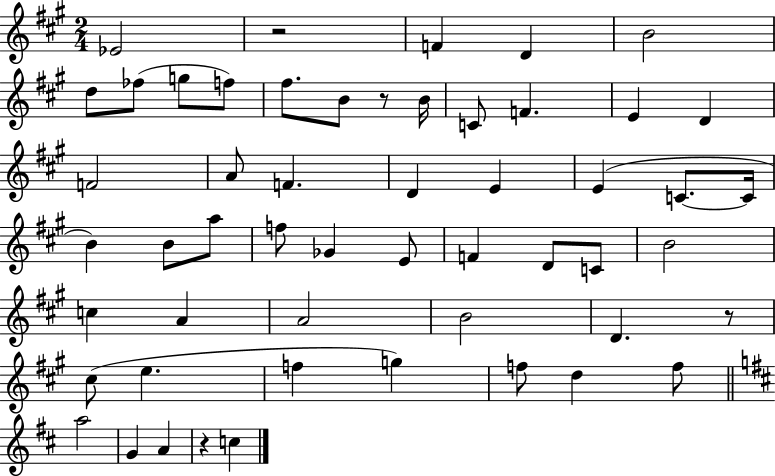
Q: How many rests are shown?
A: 4